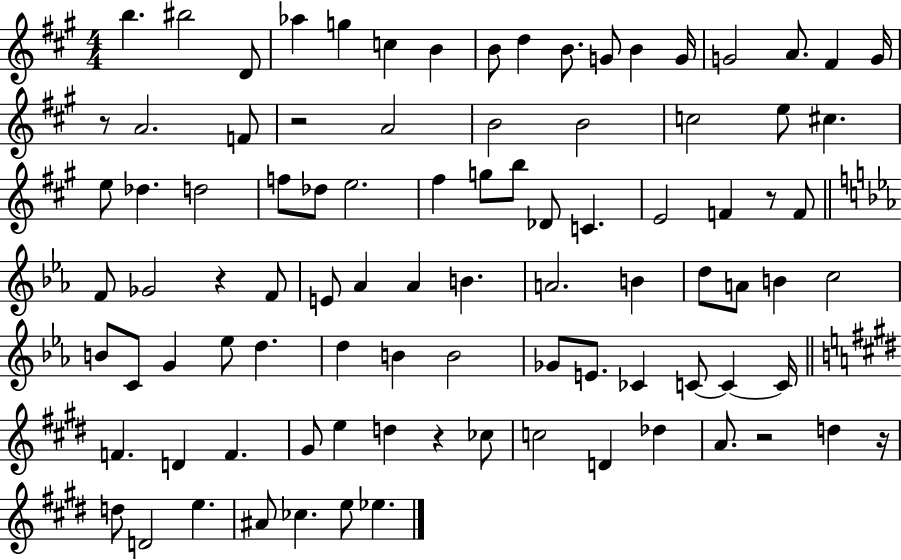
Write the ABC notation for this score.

X:1
T:
M:4/4
L:1/8
K:A
b3 ^b4 D | _a2 =g2 =c2 B2 | B d2 B3/2 =G B2 =G/2 | =G4 A3/2 F2 =G/2 |
z A6 =F | z4 A4 | B4 B4 | =c4 e ^c3 |
e _d3 =d4 | =f _d e6 | f2 =g b _D =C3 | E4 =F2 z =F ||
K:Cm
F _G4 z2 F | =E A2 A2 =B3 | =A6 =B2 | d =A =B2 c4 |
=B C G2 e d3 | d2 =B2 =B4 | _G =E3/2 _C2 =C- =C2- =C/2 ||
K:E
=F3 =D2 =F3 | G e2 =d2 z2 _c | =c4 =D2 _d2 | A3/2 z4 =d2 z/2 |
=d =D4 e3 | ^A _c3 e _e3 |]